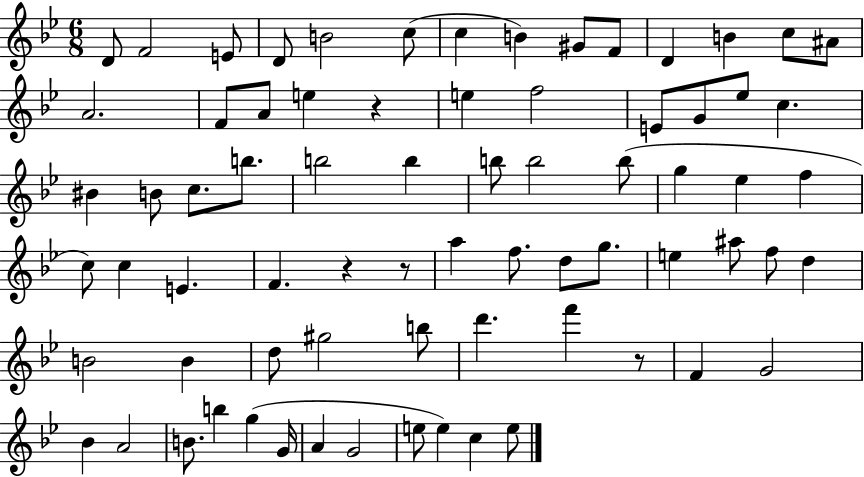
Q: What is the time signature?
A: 6/8